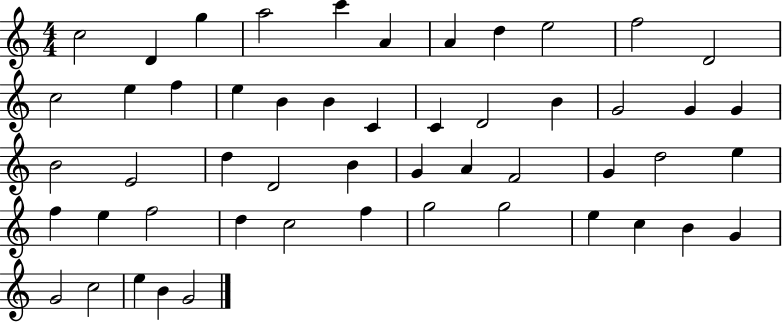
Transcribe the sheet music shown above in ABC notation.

X:1
T:
M:4/4
L:1/8
K:C
c4 D2 g2 | a4 c'2 A2 | A2 d2 e4 | f4 D4 |
c4 e2 f2 | e2 B2 B2 C2 | C2 D4 B2 | G4 G2 G2 |
B4 E4 | d2 D4 B2 | G2 A2 F4 | G2 d4 e2 |
f2 e2 f4 | d2 c4 f2 | g4 g4 | e2 c2 B2 G2 |
G4 c4 | e2 B2 G4 |]